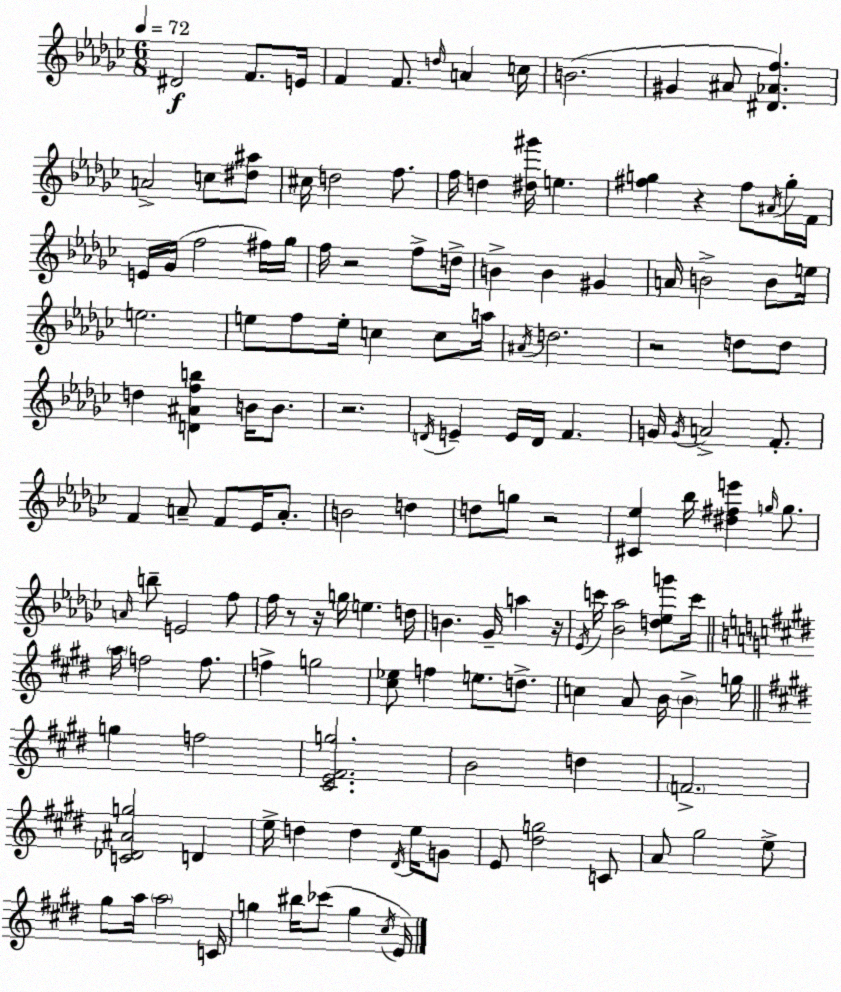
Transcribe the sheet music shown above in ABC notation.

X:1
T:
M:6/8
L:1/8
Q:1/4=72
K:Ebm
!f!^D4 F3/2 =E/2 | F2 F3/2 {=d/2} =A2 =c/2 | (=B6 | ^G2 ^A [^D_Af]3) |
!accent!=A4 =c [^d^a] | ^c/2 =d4 f3/2 | f/2 =d2 [^d^g']/2 =e3 | [^f=g]2 z2 ^f {/^A/2} .=g/2 =F/2 |
=E/2 (G/2 f4 ^f/2) g/2 | f/2 z4 !accent!f !accent!=d/2 | !accent!=B2 =B2 ^G2 | =A/2 !accent!=B4 =B =e/2 |
=e6 | =e f .=e/2 =c2 =c =a/2 | {/^A/2} =d6 | z4 =d =d |
=d2 [=D^Af=b]2 =B/2 =B3/2 | z6 | {/=D/2} !tenuto!=E2 =E/2 =D/2 F3 | =G/2 {/=G/2} !accent!=A4 .F3/2 |
F2 !tenuto!=A F E/2 .=A3/2 | =B4 =d2 | =d =g z4 | [^Ce]2 b/2 [^d^f=e']2 {=g/2} =g3/2 |
{=A/2} !tenuto!=b =E4 f | f/2 z z/2 =g/2 =e3 =d/2 | =B3 !tenuto!G/2 =a2 z/2 | {/E/2} =c'/2 [Ba]4 [=de=g'] =c'/2 ||
K:E
a/2 =f4 =f3/2 | !accent!=f2 =g4 | [c_e] =f2 =e3/2 !accent!=d3/2 | =c2 A B/2 !accent!B2 =g/2 ||
K:E
=g2 =f4 | [CEF=g]6 | B4 =d2 | !accent!=F6 |
[=C_D^A=g]4 =D2 | !accent!e/2 =d2 =d2 {/^D/2} e/2 =G | E [d=g]4 =C | A g4 !accent!e |
g a/2 a4 =C/2 | =g2 ^b/2 (_c' =g2 {/^c/2} E/2) |]